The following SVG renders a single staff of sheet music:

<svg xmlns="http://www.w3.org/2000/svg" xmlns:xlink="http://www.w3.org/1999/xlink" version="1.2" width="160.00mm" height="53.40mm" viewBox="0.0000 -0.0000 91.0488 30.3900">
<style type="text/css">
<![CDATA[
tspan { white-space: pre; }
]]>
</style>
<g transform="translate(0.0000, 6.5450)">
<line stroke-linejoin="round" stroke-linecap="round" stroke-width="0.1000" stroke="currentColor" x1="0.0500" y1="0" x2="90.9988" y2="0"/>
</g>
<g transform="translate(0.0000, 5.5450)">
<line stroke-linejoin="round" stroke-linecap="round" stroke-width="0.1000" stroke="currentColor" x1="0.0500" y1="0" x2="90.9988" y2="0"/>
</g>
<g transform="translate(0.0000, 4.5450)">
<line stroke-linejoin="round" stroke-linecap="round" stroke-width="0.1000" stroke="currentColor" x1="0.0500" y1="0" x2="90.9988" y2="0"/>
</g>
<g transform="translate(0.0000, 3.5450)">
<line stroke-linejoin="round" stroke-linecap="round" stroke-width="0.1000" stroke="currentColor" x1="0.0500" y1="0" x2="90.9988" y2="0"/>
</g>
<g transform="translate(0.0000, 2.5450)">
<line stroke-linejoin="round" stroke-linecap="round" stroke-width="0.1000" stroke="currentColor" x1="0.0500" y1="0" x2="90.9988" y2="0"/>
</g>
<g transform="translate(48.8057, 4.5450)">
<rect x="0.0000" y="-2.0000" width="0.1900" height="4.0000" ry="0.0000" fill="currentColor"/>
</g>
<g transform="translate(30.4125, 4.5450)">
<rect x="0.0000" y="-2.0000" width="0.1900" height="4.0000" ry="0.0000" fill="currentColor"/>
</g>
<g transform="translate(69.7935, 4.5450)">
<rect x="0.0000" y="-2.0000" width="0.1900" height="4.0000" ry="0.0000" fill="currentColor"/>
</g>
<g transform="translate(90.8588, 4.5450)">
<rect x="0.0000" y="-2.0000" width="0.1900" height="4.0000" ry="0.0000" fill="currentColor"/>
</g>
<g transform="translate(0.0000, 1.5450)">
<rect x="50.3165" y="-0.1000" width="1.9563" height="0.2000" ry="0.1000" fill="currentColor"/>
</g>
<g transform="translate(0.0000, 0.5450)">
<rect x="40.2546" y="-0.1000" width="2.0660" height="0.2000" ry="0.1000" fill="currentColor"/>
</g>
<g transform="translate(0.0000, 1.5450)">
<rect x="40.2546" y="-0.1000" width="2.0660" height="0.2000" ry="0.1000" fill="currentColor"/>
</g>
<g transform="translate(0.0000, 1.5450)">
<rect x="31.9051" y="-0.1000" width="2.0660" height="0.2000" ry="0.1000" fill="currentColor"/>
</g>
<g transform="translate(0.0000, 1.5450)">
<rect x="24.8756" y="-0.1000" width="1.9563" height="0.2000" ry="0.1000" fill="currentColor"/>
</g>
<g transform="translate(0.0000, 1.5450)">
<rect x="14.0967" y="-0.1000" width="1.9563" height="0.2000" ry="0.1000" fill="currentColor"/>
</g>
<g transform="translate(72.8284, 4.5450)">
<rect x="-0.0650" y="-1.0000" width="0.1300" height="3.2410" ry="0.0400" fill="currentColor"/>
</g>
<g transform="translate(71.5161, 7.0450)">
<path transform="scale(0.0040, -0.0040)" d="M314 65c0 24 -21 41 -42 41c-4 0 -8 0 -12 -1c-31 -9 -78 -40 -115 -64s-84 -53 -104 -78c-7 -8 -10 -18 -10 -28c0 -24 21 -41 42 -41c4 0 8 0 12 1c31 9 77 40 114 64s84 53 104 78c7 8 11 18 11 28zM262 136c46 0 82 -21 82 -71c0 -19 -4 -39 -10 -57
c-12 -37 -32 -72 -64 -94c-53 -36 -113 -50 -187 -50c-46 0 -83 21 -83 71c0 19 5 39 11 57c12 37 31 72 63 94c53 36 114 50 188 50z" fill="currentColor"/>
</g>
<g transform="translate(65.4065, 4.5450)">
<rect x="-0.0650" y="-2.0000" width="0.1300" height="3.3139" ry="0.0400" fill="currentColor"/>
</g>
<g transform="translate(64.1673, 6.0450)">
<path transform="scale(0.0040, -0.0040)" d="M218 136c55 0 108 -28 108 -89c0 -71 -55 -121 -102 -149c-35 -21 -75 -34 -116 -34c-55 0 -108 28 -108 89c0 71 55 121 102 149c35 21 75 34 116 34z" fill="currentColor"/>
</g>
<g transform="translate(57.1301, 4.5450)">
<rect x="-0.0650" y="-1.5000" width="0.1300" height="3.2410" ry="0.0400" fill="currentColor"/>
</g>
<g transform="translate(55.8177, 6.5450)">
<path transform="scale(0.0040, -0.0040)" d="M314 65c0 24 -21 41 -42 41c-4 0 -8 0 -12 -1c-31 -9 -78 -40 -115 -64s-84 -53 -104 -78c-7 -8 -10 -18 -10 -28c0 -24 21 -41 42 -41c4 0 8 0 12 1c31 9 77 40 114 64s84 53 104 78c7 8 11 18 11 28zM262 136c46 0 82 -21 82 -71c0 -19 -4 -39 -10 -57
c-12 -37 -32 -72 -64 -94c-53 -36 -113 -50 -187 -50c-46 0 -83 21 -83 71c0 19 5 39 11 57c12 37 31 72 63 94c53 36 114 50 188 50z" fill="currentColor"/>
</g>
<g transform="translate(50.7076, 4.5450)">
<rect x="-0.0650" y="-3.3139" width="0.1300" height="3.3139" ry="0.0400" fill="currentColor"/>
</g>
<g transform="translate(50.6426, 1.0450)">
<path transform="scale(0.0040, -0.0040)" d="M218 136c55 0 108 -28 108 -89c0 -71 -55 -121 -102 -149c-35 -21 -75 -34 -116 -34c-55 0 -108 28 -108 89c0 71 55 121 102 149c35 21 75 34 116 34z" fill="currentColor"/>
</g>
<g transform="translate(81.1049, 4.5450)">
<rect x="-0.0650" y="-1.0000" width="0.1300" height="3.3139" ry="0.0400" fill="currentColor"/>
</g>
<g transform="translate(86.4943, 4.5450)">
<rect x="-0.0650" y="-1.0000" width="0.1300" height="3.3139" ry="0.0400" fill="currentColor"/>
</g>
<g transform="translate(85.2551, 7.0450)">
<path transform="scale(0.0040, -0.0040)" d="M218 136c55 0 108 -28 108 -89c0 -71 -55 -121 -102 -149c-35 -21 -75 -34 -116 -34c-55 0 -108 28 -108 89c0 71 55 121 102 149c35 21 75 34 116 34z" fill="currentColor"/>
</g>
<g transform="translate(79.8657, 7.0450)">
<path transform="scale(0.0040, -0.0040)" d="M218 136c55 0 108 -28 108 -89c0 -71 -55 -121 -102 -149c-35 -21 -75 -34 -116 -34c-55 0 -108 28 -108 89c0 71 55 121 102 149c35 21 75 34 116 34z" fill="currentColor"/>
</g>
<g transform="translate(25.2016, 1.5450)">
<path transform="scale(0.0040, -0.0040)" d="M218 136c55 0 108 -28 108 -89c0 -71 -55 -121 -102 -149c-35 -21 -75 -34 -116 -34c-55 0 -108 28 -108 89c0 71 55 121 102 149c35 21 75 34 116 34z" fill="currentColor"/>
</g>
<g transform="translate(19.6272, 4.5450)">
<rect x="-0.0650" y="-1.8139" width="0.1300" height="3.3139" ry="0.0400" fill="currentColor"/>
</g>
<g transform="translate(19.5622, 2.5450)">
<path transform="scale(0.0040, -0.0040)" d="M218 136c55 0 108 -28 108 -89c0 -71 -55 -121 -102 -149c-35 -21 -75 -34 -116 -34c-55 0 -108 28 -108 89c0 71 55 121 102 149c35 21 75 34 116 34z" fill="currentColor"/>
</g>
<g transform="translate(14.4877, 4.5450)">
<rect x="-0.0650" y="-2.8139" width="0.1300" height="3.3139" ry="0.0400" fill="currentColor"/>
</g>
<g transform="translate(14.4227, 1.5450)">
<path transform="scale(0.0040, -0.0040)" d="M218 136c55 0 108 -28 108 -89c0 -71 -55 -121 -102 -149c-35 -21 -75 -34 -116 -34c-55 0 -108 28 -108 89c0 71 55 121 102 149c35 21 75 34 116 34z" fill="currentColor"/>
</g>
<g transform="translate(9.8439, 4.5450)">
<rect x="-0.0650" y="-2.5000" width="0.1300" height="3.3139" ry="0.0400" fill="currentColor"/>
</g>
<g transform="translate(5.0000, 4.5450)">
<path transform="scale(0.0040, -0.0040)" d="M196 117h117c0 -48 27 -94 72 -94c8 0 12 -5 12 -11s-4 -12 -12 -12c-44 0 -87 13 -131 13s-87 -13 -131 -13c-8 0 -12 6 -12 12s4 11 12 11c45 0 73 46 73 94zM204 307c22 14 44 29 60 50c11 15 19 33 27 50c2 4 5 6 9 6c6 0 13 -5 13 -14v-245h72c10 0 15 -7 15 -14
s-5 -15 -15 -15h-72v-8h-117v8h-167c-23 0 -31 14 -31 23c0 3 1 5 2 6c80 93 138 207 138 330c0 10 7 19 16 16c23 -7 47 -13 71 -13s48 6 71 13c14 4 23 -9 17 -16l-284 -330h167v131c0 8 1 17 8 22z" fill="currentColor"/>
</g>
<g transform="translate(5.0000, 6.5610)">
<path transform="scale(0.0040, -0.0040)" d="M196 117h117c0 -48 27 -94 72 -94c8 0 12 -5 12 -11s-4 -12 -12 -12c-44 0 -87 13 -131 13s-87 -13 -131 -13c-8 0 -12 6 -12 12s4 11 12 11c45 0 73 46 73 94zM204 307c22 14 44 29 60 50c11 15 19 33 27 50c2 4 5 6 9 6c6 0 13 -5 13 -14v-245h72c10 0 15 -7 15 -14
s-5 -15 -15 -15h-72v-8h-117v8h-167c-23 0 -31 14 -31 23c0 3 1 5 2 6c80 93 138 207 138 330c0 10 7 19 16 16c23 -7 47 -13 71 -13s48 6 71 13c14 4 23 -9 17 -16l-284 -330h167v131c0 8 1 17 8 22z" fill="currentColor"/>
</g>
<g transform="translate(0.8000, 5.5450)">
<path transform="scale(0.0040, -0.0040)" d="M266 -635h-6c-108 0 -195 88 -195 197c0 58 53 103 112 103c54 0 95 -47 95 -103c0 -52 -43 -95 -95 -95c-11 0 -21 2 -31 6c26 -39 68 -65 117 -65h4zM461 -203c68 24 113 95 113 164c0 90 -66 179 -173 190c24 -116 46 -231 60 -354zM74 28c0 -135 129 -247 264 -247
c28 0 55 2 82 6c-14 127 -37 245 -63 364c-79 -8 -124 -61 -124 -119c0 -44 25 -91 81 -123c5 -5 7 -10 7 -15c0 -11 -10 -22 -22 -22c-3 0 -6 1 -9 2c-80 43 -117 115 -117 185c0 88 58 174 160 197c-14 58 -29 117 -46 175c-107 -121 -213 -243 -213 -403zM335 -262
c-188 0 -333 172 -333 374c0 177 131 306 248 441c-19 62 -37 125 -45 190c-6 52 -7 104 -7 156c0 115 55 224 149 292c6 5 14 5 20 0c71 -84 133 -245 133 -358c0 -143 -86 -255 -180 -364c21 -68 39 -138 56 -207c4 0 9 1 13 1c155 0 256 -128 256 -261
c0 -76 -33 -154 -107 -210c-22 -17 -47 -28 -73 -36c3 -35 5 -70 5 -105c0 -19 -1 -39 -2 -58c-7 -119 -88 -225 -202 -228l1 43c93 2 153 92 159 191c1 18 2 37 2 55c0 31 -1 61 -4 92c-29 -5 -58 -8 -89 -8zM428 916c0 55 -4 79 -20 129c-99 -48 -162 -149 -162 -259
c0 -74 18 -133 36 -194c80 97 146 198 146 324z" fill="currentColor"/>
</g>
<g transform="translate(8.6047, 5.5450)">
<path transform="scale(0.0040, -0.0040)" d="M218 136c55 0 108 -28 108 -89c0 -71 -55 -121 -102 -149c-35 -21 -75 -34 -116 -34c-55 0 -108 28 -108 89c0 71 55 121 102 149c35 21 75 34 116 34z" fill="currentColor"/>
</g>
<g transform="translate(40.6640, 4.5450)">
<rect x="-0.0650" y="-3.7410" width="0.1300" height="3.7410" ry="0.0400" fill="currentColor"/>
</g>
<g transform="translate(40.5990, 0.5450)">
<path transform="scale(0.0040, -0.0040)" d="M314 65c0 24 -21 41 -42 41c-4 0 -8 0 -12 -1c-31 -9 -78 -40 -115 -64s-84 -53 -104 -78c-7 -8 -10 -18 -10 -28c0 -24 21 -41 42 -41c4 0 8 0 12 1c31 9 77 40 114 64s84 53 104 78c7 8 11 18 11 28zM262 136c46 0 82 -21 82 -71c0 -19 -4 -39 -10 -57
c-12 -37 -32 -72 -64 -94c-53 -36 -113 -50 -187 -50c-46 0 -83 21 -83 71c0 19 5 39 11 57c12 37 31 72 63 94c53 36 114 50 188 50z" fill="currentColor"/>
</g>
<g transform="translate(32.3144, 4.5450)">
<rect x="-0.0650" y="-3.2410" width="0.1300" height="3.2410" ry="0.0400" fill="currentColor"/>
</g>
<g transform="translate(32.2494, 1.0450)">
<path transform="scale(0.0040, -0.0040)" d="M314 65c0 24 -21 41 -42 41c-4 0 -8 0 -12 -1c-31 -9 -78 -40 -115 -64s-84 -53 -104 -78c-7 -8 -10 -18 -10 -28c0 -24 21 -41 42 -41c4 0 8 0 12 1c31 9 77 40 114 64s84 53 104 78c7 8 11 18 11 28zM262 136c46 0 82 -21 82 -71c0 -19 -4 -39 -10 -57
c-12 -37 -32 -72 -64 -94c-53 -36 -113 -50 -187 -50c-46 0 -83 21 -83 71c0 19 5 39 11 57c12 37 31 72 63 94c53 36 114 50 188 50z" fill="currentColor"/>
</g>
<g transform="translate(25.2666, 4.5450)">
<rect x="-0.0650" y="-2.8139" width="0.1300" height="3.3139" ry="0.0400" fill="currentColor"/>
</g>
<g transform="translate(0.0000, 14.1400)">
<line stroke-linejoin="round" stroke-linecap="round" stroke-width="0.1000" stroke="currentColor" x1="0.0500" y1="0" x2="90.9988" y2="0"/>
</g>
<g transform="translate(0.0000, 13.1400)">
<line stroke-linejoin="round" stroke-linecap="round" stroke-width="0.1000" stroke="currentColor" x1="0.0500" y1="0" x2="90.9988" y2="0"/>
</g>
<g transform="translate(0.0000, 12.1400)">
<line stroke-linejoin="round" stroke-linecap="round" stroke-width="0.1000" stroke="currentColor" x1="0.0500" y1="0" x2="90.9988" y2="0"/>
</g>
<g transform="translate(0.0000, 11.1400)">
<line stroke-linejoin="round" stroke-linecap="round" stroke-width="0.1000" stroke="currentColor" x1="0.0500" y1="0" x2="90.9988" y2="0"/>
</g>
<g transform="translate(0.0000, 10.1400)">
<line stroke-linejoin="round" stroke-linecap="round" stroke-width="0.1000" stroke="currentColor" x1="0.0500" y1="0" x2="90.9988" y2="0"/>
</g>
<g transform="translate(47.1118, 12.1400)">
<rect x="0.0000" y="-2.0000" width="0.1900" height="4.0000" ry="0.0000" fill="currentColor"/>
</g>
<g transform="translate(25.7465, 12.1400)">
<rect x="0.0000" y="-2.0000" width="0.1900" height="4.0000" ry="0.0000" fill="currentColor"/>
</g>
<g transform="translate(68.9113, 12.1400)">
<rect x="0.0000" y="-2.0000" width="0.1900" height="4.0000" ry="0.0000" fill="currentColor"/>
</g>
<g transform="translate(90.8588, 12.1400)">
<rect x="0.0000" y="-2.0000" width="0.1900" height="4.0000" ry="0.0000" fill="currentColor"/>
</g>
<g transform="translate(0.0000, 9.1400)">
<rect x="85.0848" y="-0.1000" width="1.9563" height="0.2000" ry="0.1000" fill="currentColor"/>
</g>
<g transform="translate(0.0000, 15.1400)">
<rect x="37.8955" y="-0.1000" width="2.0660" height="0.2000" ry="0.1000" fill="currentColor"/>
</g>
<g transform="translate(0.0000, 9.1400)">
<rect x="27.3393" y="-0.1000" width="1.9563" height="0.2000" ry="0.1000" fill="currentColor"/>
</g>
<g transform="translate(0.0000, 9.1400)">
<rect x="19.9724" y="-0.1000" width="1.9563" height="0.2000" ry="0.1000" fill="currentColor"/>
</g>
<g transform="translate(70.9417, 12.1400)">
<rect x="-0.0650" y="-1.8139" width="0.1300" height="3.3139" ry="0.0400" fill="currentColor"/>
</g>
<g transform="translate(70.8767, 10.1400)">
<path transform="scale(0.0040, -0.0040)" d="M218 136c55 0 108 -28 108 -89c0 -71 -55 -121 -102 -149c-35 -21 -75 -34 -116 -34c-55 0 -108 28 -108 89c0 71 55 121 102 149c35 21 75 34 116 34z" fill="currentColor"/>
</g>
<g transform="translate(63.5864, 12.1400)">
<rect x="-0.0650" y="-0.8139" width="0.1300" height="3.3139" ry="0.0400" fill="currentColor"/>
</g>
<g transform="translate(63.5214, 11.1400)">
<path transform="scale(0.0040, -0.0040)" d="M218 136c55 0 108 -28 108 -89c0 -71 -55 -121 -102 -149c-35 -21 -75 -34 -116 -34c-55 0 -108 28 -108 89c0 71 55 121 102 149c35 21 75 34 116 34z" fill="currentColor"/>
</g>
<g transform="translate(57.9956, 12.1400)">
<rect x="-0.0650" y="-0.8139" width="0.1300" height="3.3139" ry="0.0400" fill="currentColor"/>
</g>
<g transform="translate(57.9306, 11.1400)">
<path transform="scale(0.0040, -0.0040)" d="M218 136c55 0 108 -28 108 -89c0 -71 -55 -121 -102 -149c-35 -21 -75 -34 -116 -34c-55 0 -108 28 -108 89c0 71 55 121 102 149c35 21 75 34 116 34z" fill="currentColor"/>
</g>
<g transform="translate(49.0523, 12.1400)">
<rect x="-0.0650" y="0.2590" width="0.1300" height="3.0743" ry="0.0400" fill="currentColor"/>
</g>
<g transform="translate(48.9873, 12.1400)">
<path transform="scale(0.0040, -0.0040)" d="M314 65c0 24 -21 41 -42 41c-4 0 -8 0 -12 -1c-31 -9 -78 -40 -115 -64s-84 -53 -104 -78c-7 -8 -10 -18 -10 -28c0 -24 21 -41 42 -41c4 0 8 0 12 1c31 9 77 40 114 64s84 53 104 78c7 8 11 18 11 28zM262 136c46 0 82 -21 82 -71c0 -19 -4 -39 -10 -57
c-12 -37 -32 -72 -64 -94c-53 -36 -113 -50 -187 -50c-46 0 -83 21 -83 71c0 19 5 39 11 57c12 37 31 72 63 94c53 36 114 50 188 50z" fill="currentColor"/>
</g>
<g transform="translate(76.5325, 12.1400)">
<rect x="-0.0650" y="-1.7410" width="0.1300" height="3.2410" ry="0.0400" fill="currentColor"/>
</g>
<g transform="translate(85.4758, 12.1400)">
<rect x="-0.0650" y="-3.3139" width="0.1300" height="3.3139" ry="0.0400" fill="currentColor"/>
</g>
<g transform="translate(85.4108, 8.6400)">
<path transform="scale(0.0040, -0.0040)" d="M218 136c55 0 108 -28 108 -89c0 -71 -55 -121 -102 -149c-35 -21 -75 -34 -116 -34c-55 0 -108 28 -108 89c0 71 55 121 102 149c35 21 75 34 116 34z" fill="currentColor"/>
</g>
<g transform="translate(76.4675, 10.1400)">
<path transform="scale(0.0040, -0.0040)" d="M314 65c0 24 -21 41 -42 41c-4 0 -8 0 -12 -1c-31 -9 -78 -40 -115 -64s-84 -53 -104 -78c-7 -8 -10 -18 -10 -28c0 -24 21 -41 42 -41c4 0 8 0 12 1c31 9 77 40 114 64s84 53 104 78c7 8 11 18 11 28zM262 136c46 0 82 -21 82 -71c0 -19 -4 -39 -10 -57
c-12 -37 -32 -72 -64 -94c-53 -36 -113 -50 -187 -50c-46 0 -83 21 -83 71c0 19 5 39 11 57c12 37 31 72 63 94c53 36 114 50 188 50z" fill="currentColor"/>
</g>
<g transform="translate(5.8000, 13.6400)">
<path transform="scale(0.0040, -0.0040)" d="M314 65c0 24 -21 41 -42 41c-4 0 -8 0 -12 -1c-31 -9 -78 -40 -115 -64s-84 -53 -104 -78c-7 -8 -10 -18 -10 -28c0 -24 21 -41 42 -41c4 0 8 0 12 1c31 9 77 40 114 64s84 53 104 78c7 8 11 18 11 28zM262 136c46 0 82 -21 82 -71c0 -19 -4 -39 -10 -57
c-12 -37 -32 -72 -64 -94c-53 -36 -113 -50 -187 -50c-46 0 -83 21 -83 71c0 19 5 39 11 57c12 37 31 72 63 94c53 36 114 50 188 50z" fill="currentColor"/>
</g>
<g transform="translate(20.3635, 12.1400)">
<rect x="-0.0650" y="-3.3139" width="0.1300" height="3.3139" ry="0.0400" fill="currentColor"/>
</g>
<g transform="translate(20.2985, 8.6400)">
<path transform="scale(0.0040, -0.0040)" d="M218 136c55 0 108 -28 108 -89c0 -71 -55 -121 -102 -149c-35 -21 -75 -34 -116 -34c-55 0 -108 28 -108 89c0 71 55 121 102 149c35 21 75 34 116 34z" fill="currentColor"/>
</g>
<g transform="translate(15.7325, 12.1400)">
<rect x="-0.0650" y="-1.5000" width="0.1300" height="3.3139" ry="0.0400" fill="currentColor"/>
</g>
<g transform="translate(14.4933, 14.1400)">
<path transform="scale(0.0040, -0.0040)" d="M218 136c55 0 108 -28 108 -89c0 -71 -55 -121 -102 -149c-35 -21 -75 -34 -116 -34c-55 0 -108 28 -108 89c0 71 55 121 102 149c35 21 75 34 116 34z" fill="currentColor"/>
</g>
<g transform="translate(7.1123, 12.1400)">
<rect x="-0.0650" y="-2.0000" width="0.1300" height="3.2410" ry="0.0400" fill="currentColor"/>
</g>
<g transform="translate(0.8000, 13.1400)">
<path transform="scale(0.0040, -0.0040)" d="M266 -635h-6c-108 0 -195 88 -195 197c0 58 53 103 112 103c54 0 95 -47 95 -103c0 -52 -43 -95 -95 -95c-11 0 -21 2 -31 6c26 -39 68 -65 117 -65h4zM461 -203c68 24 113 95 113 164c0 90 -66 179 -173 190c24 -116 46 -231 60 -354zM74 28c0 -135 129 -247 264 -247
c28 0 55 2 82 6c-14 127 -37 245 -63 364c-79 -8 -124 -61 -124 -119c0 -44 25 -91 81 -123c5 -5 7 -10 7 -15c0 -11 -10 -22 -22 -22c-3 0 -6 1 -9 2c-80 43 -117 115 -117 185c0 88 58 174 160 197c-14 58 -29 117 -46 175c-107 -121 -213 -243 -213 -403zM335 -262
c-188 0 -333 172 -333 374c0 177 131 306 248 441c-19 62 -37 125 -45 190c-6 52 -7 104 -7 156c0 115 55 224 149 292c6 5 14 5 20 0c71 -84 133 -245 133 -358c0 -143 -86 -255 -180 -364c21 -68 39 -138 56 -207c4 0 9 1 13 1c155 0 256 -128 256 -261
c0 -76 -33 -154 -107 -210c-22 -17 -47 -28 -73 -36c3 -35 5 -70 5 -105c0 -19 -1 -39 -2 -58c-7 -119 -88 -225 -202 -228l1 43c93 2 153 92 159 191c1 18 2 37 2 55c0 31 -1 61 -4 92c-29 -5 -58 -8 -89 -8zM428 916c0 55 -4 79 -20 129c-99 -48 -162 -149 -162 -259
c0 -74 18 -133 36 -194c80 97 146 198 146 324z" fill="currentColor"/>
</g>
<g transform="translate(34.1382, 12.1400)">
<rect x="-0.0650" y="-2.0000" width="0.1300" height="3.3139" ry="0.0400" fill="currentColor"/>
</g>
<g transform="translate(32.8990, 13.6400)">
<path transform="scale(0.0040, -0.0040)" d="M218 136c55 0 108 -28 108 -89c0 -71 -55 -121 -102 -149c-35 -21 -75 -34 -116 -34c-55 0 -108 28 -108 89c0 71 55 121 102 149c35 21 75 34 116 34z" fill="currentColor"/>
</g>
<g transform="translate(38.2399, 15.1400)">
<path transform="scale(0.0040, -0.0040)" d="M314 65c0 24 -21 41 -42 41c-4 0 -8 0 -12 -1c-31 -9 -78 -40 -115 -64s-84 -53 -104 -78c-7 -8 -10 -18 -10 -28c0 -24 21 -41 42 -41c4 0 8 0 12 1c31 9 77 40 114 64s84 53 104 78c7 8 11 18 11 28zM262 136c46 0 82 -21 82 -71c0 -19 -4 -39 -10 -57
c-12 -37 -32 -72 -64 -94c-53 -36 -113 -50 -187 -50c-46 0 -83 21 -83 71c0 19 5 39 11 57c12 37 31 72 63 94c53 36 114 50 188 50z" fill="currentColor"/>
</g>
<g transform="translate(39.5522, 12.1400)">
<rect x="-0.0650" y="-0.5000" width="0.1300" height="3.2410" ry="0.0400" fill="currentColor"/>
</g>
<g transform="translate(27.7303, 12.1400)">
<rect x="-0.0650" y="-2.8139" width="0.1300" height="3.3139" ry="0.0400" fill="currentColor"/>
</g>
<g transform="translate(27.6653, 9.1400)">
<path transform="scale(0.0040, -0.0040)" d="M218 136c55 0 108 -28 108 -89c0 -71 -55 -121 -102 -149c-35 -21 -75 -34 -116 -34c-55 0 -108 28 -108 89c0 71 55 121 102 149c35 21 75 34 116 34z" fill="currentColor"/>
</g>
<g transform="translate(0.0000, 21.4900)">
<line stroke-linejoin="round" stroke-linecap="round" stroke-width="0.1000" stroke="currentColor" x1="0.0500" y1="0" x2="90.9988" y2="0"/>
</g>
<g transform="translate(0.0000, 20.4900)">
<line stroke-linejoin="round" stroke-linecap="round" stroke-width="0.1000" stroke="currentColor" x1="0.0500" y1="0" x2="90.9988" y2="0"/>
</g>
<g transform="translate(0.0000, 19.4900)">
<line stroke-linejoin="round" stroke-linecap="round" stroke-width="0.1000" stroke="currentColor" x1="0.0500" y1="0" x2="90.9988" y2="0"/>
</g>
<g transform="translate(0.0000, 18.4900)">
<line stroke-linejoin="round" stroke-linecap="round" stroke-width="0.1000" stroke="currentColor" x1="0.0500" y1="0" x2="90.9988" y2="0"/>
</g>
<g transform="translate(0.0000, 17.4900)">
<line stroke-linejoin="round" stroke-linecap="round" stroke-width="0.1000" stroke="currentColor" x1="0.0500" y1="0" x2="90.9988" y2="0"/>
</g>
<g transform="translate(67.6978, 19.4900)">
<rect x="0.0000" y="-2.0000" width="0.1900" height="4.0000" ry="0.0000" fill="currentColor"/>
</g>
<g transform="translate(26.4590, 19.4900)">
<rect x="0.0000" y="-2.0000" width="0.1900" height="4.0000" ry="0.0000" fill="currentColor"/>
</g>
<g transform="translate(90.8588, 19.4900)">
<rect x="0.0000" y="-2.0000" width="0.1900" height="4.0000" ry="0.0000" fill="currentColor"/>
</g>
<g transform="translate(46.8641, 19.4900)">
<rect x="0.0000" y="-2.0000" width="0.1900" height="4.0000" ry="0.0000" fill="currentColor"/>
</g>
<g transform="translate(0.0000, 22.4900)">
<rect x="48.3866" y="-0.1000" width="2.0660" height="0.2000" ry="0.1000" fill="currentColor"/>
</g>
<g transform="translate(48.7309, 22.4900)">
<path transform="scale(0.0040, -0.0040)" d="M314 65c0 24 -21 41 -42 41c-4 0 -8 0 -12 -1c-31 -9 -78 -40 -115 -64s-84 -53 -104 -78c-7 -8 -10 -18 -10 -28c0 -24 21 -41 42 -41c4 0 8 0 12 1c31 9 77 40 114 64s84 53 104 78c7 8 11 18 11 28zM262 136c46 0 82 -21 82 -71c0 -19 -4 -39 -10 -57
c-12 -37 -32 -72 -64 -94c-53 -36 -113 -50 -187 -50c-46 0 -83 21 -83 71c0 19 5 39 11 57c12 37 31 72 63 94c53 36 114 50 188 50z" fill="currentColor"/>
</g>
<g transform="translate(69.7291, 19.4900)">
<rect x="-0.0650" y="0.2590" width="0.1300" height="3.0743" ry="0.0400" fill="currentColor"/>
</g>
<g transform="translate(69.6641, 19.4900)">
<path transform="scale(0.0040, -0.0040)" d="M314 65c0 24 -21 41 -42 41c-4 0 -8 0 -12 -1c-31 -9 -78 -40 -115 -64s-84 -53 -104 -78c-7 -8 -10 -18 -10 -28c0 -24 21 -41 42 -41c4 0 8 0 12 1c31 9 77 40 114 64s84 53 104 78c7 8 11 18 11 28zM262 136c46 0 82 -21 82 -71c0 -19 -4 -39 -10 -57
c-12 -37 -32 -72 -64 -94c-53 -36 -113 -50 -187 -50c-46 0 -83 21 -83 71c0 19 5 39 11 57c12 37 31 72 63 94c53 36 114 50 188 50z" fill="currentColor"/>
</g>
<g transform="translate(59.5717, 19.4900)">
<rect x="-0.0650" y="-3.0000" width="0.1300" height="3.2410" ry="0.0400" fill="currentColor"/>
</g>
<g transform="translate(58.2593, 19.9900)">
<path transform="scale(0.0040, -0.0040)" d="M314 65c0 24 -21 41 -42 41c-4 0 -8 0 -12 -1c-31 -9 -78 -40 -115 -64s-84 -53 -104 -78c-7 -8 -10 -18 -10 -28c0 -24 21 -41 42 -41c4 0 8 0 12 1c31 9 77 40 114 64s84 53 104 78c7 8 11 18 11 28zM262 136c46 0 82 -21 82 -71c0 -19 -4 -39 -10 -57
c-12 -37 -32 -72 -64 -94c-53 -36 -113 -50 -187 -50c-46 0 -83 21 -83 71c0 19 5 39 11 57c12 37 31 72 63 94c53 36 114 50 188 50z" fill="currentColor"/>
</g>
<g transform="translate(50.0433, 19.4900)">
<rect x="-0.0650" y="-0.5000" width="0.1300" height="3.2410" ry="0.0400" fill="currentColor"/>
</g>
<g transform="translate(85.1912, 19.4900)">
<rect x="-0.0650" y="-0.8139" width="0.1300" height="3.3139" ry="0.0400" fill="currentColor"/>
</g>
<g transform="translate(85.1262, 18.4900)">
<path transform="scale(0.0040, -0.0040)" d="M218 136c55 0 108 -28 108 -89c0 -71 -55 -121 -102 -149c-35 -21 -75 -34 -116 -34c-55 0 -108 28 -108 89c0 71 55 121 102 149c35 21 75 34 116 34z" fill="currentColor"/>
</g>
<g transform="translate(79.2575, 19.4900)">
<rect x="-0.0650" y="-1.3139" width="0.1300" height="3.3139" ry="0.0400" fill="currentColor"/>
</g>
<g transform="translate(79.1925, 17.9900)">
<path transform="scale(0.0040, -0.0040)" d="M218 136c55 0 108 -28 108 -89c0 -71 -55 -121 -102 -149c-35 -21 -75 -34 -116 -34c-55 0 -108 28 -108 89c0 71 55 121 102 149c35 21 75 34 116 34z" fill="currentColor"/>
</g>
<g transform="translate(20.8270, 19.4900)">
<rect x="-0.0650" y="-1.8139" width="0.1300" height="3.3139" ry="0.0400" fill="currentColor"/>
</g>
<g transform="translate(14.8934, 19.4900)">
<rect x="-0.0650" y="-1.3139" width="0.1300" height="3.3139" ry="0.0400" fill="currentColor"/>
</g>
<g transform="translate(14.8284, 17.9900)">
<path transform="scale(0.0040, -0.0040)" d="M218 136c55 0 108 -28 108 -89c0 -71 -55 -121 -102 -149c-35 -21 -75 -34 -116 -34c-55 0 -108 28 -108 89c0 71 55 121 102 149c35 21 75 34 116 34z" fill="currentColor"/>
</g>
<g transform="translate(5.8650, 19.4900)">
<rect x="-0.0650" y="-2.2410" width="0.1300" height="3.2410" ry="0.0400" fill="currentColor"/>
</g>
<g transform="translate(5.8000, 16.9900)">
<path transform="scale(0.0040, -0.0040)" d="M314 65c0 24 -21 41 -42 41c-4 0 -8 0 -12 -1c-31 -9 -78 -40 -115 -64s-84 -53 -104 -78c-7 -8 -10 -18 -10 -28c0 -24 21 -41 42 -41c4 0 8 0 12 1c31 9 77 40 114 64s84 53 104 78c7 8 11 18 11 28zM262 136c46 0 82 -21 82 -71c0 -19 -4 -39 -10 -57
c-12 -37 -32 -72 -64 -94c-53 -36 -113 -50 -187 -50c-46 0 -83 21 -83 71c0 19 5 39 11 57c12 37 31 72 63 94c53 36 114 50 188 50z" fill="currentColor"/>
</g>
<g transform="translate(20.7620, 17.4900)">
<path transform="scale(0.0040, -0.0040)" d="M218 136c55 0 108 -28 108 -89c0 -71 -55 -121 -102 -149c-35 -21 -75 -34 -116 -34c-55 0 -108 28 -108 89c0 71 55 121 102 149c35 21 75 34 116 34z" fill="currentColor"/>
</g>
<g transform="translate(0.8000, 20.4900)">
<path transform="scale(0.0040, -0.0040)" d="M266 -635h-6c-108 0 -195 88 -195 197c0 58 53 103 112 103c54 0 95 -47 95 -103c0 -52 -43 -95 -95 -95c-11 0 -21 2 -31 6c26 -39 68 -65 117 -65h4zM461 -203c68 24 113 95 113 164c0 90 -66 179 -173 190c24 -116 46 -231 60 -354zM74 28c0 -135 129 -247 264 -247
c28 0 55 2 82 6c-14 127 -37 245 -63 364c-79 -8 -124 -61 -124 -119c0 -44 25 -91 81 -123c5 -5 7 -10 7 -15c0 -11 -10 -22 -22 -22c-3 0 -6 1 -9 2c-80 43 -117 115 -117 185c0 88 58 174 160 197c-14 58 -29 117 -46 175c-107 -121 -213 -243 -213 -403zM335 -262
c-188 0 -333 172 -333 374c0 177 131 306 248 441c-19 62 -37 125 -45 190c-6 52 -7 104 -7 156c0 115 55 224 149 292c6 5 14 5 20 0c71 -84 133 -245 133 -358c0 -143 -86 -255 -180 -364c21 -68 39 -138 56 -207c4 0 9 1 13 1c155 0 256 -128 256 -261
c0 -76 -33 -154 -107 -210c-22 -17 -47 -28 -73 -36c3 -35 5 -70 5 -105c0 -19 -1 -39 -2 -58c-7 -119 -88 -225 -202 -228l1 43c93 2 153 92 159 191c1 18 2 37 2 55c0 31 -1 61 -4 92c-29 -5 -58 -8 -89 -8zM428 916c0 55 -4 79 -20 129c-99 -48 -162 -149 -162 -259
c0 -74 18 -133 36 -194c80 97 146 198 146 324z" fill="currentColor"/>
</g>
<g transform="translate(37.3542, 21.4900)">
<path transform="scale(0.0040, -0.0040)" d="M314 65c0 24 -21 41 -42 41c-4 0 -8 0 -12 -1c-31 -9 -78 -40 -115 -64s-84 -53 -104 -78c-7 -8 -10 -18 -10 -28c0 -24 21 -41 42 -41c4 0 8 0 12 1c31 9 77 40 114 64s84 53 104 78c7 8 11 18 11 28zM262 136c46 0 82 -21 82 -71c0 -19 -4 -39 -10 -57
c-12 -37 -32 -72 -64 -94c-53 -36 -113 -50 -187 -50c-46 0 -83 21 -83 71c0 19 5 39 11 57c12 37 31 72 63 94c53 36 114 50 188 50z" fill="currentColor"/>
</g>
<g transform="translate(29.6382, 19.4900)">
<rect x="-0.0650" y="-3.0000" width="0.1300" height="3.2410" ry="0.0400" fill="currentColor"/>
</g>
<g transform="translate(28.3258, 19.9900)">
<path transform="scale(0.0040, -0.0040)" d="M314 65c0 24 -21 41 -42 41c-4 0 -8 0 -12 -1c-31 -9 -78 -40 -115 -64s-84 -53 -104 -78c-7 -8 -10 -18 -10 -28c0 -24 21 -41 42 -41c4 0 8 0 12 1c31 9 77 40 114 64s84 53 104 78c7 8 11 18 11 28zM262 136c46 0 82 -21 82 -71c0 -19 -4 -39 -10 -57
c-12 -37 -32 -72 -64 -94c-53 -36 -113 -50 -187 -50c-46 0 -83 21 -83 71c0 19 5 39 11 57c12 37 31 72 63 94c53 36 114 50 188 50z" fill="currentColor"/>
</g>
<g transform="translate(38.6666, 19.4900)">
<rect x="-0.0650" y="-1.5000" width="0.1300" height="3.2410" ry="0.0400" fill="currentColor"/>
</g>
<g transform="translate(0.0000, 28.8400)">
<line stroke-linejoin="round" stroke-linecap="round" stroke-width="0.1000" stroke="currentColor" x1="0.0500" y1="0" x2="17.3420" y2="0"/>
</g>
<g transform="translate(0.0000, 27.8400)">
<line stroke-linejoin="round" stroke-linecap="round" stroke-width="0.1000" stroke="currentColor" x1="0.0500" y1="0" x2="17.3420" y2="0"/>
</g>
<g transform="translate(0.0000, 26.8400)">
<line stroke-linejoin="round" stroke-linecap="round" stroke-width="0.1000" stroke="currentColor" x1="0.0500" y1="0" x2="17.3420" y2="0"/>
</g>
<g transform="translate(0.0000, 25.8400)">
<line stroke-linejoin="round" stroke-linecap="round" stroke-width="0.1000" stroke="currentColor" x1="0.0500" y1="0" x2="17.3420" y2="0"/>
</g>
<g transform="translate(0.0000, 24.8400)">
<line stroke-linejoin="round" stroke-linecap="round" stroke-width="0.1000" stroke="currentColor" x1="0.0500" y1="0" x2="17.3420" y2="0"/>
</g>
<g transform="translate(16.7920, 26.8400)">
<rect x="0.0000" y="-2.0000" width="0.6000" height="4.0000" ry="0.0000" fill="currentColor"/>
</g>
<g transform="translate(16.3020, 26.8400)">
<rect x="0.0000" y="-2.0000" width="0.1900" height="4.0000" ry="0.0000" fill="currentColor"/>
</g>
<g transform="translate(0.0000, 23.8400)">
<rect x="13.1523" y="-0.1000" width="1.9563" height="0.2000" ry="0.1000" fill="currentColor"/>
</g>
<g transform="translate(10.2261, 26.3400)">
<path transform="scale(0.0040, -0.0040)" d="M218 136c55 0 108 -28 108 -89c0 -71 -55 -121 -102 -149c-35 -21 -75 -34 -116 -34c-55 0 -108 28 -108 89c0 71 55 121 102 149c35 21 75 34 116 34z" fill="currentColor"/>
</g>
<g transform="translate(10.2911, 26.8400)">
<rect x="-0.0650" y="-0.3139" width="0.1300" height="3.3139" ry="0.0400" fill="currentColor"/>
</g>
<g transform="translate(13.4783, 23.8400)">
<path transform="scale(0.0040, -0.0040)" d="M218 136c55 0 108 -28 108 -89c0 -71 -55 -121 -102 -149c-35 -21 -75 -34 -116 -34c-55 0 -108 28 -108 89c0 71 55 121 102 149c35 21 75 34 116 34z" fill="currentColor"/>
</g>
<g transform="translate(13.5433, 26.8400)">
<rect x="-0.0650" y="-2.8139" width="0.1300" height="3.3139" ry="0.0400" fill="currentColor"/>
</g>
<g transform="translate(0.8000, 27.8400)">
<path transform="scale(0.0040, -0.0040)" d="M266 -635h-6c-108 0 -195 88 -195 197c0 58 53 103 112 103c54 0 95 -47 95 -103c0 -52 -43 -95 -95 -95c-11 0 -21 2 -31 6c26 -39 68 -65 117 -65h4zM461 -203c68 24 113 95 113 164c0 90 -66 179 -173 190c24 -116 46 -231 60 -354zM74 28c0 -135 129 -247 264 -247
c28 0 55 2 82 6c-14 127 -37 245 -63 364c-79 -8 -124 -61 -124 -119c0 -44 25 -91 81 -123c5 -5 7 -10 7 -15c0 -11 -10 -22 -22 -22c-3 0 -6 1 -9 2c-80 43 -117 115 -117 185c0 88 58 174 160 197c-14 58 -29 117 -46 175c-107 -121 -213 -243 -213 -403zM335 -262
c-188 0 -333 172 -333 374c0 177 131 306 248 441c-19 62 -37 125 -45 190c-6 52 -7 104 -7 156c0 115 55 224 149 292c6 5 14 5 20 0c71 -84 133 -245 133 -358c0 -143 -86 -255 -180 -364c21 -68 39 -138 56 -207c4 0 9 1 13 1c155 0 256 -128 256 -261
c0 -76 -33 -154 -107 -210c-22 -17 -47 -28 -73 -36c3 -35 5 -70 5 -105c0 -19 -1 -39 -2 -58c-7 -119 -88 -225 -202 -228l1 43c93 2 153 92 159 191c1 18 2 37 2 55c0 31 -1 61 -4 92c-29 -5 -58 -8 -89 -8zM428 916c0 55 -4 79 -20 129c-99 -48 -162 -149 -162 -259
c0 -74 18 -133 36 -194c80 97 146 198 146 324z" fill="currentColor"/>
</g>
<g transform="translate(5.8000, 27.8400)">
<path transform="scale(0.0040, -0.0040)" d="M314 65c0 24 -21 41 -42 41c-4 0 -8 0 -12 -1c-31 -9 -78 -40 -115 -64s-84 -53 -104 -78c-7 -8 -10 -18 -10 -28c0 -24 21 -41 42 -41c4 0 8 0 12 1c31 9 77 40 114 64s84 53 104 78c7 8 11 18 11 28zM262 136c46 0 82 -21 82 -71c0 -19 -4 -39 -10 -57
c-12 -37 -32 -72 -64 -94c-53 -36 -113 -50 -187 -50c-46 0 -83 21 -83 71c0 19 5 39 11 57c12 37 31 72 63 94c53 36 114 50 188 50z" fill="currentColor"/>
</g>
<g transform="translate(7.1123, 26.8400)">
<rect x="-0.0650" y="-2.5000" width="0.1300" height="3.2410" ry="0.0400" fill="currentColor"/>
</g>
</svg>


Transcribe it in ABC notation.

X:1
T:
M:4/4
L:1/8
K:C
G2 a2 f2 a2 | b4 c'4 | b2 E4 F2 | D4 D2 D2 |
F4 E2 b2 | a2 F2 C4 | B4 d2 d2 | f2 f4 b2 |
g4 e2 f2 | A4 E4 | C4 A4 | B4 e2 d2 |
G4 c2 a2 |]